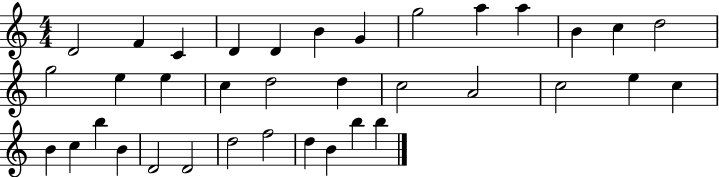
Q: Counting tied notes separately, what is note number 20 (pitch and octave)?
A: C5